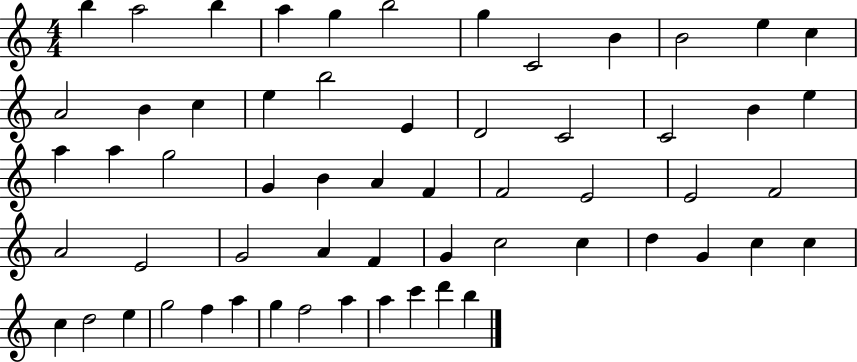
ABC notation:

X:1
T:
M:4/4
L:1/8
K:C
b2 a4 b2 | a2 g2 b4 | g2 C4 B2 | B4 e2 c2 |
A4 B2 c2 | e2 b4 E2 | D4 C4 | C4 B2 e2 |
a2 a2 g4 | G2 B2 A2 F2 | F4 E4 | E4 F4 |
A4 E4 | G4 A2 F2 | G2 c4 c2 | d2 G2 c2 c2 |
c2 d4 e2 | g4 f2 a2 | g2 f4 a2 | a2 c'2 d'2 b2 |]